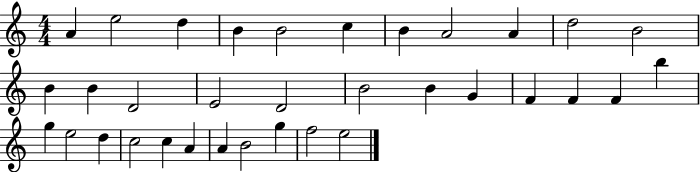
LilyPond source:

{
  \clef treble
  \numericTimeSignature
  \time 4/4
  \key c \major
  a'4 e''2 d''4 | b'4 b'2 c''4 | b'4 a'2 a'4 | d''2 b'2 | \break b'4 b'4 d'2 | e'2 d'2 | b'2 b'4 g'4 | f'4 f'4 f'4 b''4 | \break g''4 e''2 d''4 | c''2 c''4 a'4 | a'4 b'2 g''4 | f''2 e''2 | \break \bar "|."
}